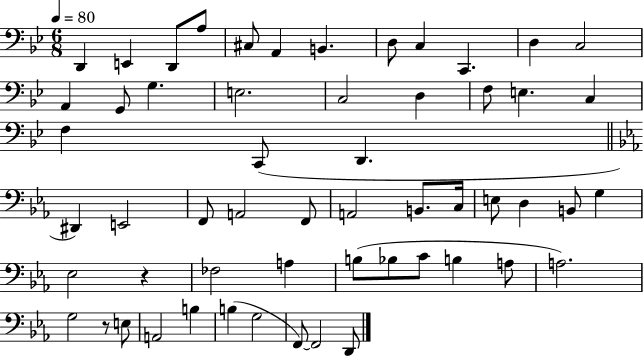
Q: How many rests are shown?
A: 2